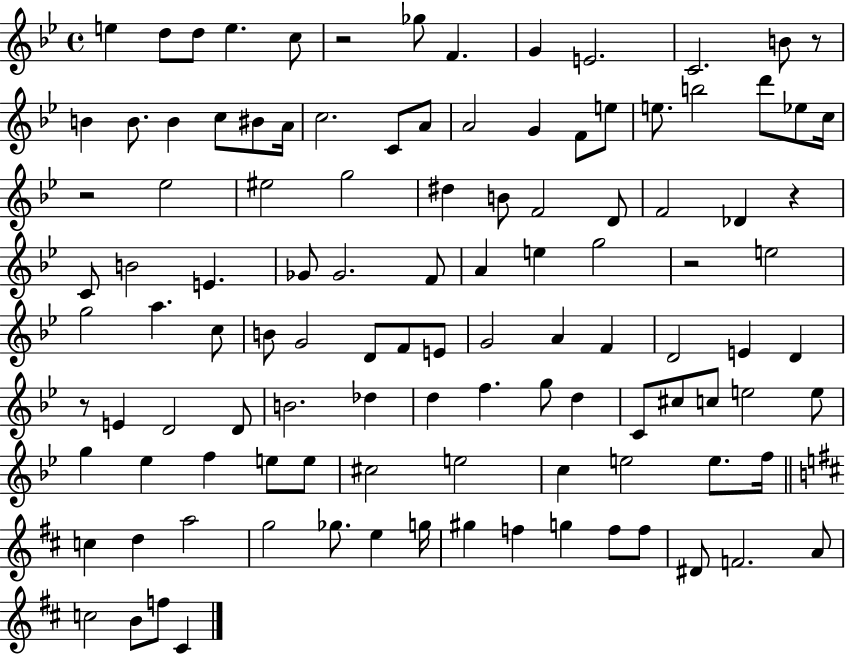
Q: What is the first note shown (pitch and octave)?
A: E5